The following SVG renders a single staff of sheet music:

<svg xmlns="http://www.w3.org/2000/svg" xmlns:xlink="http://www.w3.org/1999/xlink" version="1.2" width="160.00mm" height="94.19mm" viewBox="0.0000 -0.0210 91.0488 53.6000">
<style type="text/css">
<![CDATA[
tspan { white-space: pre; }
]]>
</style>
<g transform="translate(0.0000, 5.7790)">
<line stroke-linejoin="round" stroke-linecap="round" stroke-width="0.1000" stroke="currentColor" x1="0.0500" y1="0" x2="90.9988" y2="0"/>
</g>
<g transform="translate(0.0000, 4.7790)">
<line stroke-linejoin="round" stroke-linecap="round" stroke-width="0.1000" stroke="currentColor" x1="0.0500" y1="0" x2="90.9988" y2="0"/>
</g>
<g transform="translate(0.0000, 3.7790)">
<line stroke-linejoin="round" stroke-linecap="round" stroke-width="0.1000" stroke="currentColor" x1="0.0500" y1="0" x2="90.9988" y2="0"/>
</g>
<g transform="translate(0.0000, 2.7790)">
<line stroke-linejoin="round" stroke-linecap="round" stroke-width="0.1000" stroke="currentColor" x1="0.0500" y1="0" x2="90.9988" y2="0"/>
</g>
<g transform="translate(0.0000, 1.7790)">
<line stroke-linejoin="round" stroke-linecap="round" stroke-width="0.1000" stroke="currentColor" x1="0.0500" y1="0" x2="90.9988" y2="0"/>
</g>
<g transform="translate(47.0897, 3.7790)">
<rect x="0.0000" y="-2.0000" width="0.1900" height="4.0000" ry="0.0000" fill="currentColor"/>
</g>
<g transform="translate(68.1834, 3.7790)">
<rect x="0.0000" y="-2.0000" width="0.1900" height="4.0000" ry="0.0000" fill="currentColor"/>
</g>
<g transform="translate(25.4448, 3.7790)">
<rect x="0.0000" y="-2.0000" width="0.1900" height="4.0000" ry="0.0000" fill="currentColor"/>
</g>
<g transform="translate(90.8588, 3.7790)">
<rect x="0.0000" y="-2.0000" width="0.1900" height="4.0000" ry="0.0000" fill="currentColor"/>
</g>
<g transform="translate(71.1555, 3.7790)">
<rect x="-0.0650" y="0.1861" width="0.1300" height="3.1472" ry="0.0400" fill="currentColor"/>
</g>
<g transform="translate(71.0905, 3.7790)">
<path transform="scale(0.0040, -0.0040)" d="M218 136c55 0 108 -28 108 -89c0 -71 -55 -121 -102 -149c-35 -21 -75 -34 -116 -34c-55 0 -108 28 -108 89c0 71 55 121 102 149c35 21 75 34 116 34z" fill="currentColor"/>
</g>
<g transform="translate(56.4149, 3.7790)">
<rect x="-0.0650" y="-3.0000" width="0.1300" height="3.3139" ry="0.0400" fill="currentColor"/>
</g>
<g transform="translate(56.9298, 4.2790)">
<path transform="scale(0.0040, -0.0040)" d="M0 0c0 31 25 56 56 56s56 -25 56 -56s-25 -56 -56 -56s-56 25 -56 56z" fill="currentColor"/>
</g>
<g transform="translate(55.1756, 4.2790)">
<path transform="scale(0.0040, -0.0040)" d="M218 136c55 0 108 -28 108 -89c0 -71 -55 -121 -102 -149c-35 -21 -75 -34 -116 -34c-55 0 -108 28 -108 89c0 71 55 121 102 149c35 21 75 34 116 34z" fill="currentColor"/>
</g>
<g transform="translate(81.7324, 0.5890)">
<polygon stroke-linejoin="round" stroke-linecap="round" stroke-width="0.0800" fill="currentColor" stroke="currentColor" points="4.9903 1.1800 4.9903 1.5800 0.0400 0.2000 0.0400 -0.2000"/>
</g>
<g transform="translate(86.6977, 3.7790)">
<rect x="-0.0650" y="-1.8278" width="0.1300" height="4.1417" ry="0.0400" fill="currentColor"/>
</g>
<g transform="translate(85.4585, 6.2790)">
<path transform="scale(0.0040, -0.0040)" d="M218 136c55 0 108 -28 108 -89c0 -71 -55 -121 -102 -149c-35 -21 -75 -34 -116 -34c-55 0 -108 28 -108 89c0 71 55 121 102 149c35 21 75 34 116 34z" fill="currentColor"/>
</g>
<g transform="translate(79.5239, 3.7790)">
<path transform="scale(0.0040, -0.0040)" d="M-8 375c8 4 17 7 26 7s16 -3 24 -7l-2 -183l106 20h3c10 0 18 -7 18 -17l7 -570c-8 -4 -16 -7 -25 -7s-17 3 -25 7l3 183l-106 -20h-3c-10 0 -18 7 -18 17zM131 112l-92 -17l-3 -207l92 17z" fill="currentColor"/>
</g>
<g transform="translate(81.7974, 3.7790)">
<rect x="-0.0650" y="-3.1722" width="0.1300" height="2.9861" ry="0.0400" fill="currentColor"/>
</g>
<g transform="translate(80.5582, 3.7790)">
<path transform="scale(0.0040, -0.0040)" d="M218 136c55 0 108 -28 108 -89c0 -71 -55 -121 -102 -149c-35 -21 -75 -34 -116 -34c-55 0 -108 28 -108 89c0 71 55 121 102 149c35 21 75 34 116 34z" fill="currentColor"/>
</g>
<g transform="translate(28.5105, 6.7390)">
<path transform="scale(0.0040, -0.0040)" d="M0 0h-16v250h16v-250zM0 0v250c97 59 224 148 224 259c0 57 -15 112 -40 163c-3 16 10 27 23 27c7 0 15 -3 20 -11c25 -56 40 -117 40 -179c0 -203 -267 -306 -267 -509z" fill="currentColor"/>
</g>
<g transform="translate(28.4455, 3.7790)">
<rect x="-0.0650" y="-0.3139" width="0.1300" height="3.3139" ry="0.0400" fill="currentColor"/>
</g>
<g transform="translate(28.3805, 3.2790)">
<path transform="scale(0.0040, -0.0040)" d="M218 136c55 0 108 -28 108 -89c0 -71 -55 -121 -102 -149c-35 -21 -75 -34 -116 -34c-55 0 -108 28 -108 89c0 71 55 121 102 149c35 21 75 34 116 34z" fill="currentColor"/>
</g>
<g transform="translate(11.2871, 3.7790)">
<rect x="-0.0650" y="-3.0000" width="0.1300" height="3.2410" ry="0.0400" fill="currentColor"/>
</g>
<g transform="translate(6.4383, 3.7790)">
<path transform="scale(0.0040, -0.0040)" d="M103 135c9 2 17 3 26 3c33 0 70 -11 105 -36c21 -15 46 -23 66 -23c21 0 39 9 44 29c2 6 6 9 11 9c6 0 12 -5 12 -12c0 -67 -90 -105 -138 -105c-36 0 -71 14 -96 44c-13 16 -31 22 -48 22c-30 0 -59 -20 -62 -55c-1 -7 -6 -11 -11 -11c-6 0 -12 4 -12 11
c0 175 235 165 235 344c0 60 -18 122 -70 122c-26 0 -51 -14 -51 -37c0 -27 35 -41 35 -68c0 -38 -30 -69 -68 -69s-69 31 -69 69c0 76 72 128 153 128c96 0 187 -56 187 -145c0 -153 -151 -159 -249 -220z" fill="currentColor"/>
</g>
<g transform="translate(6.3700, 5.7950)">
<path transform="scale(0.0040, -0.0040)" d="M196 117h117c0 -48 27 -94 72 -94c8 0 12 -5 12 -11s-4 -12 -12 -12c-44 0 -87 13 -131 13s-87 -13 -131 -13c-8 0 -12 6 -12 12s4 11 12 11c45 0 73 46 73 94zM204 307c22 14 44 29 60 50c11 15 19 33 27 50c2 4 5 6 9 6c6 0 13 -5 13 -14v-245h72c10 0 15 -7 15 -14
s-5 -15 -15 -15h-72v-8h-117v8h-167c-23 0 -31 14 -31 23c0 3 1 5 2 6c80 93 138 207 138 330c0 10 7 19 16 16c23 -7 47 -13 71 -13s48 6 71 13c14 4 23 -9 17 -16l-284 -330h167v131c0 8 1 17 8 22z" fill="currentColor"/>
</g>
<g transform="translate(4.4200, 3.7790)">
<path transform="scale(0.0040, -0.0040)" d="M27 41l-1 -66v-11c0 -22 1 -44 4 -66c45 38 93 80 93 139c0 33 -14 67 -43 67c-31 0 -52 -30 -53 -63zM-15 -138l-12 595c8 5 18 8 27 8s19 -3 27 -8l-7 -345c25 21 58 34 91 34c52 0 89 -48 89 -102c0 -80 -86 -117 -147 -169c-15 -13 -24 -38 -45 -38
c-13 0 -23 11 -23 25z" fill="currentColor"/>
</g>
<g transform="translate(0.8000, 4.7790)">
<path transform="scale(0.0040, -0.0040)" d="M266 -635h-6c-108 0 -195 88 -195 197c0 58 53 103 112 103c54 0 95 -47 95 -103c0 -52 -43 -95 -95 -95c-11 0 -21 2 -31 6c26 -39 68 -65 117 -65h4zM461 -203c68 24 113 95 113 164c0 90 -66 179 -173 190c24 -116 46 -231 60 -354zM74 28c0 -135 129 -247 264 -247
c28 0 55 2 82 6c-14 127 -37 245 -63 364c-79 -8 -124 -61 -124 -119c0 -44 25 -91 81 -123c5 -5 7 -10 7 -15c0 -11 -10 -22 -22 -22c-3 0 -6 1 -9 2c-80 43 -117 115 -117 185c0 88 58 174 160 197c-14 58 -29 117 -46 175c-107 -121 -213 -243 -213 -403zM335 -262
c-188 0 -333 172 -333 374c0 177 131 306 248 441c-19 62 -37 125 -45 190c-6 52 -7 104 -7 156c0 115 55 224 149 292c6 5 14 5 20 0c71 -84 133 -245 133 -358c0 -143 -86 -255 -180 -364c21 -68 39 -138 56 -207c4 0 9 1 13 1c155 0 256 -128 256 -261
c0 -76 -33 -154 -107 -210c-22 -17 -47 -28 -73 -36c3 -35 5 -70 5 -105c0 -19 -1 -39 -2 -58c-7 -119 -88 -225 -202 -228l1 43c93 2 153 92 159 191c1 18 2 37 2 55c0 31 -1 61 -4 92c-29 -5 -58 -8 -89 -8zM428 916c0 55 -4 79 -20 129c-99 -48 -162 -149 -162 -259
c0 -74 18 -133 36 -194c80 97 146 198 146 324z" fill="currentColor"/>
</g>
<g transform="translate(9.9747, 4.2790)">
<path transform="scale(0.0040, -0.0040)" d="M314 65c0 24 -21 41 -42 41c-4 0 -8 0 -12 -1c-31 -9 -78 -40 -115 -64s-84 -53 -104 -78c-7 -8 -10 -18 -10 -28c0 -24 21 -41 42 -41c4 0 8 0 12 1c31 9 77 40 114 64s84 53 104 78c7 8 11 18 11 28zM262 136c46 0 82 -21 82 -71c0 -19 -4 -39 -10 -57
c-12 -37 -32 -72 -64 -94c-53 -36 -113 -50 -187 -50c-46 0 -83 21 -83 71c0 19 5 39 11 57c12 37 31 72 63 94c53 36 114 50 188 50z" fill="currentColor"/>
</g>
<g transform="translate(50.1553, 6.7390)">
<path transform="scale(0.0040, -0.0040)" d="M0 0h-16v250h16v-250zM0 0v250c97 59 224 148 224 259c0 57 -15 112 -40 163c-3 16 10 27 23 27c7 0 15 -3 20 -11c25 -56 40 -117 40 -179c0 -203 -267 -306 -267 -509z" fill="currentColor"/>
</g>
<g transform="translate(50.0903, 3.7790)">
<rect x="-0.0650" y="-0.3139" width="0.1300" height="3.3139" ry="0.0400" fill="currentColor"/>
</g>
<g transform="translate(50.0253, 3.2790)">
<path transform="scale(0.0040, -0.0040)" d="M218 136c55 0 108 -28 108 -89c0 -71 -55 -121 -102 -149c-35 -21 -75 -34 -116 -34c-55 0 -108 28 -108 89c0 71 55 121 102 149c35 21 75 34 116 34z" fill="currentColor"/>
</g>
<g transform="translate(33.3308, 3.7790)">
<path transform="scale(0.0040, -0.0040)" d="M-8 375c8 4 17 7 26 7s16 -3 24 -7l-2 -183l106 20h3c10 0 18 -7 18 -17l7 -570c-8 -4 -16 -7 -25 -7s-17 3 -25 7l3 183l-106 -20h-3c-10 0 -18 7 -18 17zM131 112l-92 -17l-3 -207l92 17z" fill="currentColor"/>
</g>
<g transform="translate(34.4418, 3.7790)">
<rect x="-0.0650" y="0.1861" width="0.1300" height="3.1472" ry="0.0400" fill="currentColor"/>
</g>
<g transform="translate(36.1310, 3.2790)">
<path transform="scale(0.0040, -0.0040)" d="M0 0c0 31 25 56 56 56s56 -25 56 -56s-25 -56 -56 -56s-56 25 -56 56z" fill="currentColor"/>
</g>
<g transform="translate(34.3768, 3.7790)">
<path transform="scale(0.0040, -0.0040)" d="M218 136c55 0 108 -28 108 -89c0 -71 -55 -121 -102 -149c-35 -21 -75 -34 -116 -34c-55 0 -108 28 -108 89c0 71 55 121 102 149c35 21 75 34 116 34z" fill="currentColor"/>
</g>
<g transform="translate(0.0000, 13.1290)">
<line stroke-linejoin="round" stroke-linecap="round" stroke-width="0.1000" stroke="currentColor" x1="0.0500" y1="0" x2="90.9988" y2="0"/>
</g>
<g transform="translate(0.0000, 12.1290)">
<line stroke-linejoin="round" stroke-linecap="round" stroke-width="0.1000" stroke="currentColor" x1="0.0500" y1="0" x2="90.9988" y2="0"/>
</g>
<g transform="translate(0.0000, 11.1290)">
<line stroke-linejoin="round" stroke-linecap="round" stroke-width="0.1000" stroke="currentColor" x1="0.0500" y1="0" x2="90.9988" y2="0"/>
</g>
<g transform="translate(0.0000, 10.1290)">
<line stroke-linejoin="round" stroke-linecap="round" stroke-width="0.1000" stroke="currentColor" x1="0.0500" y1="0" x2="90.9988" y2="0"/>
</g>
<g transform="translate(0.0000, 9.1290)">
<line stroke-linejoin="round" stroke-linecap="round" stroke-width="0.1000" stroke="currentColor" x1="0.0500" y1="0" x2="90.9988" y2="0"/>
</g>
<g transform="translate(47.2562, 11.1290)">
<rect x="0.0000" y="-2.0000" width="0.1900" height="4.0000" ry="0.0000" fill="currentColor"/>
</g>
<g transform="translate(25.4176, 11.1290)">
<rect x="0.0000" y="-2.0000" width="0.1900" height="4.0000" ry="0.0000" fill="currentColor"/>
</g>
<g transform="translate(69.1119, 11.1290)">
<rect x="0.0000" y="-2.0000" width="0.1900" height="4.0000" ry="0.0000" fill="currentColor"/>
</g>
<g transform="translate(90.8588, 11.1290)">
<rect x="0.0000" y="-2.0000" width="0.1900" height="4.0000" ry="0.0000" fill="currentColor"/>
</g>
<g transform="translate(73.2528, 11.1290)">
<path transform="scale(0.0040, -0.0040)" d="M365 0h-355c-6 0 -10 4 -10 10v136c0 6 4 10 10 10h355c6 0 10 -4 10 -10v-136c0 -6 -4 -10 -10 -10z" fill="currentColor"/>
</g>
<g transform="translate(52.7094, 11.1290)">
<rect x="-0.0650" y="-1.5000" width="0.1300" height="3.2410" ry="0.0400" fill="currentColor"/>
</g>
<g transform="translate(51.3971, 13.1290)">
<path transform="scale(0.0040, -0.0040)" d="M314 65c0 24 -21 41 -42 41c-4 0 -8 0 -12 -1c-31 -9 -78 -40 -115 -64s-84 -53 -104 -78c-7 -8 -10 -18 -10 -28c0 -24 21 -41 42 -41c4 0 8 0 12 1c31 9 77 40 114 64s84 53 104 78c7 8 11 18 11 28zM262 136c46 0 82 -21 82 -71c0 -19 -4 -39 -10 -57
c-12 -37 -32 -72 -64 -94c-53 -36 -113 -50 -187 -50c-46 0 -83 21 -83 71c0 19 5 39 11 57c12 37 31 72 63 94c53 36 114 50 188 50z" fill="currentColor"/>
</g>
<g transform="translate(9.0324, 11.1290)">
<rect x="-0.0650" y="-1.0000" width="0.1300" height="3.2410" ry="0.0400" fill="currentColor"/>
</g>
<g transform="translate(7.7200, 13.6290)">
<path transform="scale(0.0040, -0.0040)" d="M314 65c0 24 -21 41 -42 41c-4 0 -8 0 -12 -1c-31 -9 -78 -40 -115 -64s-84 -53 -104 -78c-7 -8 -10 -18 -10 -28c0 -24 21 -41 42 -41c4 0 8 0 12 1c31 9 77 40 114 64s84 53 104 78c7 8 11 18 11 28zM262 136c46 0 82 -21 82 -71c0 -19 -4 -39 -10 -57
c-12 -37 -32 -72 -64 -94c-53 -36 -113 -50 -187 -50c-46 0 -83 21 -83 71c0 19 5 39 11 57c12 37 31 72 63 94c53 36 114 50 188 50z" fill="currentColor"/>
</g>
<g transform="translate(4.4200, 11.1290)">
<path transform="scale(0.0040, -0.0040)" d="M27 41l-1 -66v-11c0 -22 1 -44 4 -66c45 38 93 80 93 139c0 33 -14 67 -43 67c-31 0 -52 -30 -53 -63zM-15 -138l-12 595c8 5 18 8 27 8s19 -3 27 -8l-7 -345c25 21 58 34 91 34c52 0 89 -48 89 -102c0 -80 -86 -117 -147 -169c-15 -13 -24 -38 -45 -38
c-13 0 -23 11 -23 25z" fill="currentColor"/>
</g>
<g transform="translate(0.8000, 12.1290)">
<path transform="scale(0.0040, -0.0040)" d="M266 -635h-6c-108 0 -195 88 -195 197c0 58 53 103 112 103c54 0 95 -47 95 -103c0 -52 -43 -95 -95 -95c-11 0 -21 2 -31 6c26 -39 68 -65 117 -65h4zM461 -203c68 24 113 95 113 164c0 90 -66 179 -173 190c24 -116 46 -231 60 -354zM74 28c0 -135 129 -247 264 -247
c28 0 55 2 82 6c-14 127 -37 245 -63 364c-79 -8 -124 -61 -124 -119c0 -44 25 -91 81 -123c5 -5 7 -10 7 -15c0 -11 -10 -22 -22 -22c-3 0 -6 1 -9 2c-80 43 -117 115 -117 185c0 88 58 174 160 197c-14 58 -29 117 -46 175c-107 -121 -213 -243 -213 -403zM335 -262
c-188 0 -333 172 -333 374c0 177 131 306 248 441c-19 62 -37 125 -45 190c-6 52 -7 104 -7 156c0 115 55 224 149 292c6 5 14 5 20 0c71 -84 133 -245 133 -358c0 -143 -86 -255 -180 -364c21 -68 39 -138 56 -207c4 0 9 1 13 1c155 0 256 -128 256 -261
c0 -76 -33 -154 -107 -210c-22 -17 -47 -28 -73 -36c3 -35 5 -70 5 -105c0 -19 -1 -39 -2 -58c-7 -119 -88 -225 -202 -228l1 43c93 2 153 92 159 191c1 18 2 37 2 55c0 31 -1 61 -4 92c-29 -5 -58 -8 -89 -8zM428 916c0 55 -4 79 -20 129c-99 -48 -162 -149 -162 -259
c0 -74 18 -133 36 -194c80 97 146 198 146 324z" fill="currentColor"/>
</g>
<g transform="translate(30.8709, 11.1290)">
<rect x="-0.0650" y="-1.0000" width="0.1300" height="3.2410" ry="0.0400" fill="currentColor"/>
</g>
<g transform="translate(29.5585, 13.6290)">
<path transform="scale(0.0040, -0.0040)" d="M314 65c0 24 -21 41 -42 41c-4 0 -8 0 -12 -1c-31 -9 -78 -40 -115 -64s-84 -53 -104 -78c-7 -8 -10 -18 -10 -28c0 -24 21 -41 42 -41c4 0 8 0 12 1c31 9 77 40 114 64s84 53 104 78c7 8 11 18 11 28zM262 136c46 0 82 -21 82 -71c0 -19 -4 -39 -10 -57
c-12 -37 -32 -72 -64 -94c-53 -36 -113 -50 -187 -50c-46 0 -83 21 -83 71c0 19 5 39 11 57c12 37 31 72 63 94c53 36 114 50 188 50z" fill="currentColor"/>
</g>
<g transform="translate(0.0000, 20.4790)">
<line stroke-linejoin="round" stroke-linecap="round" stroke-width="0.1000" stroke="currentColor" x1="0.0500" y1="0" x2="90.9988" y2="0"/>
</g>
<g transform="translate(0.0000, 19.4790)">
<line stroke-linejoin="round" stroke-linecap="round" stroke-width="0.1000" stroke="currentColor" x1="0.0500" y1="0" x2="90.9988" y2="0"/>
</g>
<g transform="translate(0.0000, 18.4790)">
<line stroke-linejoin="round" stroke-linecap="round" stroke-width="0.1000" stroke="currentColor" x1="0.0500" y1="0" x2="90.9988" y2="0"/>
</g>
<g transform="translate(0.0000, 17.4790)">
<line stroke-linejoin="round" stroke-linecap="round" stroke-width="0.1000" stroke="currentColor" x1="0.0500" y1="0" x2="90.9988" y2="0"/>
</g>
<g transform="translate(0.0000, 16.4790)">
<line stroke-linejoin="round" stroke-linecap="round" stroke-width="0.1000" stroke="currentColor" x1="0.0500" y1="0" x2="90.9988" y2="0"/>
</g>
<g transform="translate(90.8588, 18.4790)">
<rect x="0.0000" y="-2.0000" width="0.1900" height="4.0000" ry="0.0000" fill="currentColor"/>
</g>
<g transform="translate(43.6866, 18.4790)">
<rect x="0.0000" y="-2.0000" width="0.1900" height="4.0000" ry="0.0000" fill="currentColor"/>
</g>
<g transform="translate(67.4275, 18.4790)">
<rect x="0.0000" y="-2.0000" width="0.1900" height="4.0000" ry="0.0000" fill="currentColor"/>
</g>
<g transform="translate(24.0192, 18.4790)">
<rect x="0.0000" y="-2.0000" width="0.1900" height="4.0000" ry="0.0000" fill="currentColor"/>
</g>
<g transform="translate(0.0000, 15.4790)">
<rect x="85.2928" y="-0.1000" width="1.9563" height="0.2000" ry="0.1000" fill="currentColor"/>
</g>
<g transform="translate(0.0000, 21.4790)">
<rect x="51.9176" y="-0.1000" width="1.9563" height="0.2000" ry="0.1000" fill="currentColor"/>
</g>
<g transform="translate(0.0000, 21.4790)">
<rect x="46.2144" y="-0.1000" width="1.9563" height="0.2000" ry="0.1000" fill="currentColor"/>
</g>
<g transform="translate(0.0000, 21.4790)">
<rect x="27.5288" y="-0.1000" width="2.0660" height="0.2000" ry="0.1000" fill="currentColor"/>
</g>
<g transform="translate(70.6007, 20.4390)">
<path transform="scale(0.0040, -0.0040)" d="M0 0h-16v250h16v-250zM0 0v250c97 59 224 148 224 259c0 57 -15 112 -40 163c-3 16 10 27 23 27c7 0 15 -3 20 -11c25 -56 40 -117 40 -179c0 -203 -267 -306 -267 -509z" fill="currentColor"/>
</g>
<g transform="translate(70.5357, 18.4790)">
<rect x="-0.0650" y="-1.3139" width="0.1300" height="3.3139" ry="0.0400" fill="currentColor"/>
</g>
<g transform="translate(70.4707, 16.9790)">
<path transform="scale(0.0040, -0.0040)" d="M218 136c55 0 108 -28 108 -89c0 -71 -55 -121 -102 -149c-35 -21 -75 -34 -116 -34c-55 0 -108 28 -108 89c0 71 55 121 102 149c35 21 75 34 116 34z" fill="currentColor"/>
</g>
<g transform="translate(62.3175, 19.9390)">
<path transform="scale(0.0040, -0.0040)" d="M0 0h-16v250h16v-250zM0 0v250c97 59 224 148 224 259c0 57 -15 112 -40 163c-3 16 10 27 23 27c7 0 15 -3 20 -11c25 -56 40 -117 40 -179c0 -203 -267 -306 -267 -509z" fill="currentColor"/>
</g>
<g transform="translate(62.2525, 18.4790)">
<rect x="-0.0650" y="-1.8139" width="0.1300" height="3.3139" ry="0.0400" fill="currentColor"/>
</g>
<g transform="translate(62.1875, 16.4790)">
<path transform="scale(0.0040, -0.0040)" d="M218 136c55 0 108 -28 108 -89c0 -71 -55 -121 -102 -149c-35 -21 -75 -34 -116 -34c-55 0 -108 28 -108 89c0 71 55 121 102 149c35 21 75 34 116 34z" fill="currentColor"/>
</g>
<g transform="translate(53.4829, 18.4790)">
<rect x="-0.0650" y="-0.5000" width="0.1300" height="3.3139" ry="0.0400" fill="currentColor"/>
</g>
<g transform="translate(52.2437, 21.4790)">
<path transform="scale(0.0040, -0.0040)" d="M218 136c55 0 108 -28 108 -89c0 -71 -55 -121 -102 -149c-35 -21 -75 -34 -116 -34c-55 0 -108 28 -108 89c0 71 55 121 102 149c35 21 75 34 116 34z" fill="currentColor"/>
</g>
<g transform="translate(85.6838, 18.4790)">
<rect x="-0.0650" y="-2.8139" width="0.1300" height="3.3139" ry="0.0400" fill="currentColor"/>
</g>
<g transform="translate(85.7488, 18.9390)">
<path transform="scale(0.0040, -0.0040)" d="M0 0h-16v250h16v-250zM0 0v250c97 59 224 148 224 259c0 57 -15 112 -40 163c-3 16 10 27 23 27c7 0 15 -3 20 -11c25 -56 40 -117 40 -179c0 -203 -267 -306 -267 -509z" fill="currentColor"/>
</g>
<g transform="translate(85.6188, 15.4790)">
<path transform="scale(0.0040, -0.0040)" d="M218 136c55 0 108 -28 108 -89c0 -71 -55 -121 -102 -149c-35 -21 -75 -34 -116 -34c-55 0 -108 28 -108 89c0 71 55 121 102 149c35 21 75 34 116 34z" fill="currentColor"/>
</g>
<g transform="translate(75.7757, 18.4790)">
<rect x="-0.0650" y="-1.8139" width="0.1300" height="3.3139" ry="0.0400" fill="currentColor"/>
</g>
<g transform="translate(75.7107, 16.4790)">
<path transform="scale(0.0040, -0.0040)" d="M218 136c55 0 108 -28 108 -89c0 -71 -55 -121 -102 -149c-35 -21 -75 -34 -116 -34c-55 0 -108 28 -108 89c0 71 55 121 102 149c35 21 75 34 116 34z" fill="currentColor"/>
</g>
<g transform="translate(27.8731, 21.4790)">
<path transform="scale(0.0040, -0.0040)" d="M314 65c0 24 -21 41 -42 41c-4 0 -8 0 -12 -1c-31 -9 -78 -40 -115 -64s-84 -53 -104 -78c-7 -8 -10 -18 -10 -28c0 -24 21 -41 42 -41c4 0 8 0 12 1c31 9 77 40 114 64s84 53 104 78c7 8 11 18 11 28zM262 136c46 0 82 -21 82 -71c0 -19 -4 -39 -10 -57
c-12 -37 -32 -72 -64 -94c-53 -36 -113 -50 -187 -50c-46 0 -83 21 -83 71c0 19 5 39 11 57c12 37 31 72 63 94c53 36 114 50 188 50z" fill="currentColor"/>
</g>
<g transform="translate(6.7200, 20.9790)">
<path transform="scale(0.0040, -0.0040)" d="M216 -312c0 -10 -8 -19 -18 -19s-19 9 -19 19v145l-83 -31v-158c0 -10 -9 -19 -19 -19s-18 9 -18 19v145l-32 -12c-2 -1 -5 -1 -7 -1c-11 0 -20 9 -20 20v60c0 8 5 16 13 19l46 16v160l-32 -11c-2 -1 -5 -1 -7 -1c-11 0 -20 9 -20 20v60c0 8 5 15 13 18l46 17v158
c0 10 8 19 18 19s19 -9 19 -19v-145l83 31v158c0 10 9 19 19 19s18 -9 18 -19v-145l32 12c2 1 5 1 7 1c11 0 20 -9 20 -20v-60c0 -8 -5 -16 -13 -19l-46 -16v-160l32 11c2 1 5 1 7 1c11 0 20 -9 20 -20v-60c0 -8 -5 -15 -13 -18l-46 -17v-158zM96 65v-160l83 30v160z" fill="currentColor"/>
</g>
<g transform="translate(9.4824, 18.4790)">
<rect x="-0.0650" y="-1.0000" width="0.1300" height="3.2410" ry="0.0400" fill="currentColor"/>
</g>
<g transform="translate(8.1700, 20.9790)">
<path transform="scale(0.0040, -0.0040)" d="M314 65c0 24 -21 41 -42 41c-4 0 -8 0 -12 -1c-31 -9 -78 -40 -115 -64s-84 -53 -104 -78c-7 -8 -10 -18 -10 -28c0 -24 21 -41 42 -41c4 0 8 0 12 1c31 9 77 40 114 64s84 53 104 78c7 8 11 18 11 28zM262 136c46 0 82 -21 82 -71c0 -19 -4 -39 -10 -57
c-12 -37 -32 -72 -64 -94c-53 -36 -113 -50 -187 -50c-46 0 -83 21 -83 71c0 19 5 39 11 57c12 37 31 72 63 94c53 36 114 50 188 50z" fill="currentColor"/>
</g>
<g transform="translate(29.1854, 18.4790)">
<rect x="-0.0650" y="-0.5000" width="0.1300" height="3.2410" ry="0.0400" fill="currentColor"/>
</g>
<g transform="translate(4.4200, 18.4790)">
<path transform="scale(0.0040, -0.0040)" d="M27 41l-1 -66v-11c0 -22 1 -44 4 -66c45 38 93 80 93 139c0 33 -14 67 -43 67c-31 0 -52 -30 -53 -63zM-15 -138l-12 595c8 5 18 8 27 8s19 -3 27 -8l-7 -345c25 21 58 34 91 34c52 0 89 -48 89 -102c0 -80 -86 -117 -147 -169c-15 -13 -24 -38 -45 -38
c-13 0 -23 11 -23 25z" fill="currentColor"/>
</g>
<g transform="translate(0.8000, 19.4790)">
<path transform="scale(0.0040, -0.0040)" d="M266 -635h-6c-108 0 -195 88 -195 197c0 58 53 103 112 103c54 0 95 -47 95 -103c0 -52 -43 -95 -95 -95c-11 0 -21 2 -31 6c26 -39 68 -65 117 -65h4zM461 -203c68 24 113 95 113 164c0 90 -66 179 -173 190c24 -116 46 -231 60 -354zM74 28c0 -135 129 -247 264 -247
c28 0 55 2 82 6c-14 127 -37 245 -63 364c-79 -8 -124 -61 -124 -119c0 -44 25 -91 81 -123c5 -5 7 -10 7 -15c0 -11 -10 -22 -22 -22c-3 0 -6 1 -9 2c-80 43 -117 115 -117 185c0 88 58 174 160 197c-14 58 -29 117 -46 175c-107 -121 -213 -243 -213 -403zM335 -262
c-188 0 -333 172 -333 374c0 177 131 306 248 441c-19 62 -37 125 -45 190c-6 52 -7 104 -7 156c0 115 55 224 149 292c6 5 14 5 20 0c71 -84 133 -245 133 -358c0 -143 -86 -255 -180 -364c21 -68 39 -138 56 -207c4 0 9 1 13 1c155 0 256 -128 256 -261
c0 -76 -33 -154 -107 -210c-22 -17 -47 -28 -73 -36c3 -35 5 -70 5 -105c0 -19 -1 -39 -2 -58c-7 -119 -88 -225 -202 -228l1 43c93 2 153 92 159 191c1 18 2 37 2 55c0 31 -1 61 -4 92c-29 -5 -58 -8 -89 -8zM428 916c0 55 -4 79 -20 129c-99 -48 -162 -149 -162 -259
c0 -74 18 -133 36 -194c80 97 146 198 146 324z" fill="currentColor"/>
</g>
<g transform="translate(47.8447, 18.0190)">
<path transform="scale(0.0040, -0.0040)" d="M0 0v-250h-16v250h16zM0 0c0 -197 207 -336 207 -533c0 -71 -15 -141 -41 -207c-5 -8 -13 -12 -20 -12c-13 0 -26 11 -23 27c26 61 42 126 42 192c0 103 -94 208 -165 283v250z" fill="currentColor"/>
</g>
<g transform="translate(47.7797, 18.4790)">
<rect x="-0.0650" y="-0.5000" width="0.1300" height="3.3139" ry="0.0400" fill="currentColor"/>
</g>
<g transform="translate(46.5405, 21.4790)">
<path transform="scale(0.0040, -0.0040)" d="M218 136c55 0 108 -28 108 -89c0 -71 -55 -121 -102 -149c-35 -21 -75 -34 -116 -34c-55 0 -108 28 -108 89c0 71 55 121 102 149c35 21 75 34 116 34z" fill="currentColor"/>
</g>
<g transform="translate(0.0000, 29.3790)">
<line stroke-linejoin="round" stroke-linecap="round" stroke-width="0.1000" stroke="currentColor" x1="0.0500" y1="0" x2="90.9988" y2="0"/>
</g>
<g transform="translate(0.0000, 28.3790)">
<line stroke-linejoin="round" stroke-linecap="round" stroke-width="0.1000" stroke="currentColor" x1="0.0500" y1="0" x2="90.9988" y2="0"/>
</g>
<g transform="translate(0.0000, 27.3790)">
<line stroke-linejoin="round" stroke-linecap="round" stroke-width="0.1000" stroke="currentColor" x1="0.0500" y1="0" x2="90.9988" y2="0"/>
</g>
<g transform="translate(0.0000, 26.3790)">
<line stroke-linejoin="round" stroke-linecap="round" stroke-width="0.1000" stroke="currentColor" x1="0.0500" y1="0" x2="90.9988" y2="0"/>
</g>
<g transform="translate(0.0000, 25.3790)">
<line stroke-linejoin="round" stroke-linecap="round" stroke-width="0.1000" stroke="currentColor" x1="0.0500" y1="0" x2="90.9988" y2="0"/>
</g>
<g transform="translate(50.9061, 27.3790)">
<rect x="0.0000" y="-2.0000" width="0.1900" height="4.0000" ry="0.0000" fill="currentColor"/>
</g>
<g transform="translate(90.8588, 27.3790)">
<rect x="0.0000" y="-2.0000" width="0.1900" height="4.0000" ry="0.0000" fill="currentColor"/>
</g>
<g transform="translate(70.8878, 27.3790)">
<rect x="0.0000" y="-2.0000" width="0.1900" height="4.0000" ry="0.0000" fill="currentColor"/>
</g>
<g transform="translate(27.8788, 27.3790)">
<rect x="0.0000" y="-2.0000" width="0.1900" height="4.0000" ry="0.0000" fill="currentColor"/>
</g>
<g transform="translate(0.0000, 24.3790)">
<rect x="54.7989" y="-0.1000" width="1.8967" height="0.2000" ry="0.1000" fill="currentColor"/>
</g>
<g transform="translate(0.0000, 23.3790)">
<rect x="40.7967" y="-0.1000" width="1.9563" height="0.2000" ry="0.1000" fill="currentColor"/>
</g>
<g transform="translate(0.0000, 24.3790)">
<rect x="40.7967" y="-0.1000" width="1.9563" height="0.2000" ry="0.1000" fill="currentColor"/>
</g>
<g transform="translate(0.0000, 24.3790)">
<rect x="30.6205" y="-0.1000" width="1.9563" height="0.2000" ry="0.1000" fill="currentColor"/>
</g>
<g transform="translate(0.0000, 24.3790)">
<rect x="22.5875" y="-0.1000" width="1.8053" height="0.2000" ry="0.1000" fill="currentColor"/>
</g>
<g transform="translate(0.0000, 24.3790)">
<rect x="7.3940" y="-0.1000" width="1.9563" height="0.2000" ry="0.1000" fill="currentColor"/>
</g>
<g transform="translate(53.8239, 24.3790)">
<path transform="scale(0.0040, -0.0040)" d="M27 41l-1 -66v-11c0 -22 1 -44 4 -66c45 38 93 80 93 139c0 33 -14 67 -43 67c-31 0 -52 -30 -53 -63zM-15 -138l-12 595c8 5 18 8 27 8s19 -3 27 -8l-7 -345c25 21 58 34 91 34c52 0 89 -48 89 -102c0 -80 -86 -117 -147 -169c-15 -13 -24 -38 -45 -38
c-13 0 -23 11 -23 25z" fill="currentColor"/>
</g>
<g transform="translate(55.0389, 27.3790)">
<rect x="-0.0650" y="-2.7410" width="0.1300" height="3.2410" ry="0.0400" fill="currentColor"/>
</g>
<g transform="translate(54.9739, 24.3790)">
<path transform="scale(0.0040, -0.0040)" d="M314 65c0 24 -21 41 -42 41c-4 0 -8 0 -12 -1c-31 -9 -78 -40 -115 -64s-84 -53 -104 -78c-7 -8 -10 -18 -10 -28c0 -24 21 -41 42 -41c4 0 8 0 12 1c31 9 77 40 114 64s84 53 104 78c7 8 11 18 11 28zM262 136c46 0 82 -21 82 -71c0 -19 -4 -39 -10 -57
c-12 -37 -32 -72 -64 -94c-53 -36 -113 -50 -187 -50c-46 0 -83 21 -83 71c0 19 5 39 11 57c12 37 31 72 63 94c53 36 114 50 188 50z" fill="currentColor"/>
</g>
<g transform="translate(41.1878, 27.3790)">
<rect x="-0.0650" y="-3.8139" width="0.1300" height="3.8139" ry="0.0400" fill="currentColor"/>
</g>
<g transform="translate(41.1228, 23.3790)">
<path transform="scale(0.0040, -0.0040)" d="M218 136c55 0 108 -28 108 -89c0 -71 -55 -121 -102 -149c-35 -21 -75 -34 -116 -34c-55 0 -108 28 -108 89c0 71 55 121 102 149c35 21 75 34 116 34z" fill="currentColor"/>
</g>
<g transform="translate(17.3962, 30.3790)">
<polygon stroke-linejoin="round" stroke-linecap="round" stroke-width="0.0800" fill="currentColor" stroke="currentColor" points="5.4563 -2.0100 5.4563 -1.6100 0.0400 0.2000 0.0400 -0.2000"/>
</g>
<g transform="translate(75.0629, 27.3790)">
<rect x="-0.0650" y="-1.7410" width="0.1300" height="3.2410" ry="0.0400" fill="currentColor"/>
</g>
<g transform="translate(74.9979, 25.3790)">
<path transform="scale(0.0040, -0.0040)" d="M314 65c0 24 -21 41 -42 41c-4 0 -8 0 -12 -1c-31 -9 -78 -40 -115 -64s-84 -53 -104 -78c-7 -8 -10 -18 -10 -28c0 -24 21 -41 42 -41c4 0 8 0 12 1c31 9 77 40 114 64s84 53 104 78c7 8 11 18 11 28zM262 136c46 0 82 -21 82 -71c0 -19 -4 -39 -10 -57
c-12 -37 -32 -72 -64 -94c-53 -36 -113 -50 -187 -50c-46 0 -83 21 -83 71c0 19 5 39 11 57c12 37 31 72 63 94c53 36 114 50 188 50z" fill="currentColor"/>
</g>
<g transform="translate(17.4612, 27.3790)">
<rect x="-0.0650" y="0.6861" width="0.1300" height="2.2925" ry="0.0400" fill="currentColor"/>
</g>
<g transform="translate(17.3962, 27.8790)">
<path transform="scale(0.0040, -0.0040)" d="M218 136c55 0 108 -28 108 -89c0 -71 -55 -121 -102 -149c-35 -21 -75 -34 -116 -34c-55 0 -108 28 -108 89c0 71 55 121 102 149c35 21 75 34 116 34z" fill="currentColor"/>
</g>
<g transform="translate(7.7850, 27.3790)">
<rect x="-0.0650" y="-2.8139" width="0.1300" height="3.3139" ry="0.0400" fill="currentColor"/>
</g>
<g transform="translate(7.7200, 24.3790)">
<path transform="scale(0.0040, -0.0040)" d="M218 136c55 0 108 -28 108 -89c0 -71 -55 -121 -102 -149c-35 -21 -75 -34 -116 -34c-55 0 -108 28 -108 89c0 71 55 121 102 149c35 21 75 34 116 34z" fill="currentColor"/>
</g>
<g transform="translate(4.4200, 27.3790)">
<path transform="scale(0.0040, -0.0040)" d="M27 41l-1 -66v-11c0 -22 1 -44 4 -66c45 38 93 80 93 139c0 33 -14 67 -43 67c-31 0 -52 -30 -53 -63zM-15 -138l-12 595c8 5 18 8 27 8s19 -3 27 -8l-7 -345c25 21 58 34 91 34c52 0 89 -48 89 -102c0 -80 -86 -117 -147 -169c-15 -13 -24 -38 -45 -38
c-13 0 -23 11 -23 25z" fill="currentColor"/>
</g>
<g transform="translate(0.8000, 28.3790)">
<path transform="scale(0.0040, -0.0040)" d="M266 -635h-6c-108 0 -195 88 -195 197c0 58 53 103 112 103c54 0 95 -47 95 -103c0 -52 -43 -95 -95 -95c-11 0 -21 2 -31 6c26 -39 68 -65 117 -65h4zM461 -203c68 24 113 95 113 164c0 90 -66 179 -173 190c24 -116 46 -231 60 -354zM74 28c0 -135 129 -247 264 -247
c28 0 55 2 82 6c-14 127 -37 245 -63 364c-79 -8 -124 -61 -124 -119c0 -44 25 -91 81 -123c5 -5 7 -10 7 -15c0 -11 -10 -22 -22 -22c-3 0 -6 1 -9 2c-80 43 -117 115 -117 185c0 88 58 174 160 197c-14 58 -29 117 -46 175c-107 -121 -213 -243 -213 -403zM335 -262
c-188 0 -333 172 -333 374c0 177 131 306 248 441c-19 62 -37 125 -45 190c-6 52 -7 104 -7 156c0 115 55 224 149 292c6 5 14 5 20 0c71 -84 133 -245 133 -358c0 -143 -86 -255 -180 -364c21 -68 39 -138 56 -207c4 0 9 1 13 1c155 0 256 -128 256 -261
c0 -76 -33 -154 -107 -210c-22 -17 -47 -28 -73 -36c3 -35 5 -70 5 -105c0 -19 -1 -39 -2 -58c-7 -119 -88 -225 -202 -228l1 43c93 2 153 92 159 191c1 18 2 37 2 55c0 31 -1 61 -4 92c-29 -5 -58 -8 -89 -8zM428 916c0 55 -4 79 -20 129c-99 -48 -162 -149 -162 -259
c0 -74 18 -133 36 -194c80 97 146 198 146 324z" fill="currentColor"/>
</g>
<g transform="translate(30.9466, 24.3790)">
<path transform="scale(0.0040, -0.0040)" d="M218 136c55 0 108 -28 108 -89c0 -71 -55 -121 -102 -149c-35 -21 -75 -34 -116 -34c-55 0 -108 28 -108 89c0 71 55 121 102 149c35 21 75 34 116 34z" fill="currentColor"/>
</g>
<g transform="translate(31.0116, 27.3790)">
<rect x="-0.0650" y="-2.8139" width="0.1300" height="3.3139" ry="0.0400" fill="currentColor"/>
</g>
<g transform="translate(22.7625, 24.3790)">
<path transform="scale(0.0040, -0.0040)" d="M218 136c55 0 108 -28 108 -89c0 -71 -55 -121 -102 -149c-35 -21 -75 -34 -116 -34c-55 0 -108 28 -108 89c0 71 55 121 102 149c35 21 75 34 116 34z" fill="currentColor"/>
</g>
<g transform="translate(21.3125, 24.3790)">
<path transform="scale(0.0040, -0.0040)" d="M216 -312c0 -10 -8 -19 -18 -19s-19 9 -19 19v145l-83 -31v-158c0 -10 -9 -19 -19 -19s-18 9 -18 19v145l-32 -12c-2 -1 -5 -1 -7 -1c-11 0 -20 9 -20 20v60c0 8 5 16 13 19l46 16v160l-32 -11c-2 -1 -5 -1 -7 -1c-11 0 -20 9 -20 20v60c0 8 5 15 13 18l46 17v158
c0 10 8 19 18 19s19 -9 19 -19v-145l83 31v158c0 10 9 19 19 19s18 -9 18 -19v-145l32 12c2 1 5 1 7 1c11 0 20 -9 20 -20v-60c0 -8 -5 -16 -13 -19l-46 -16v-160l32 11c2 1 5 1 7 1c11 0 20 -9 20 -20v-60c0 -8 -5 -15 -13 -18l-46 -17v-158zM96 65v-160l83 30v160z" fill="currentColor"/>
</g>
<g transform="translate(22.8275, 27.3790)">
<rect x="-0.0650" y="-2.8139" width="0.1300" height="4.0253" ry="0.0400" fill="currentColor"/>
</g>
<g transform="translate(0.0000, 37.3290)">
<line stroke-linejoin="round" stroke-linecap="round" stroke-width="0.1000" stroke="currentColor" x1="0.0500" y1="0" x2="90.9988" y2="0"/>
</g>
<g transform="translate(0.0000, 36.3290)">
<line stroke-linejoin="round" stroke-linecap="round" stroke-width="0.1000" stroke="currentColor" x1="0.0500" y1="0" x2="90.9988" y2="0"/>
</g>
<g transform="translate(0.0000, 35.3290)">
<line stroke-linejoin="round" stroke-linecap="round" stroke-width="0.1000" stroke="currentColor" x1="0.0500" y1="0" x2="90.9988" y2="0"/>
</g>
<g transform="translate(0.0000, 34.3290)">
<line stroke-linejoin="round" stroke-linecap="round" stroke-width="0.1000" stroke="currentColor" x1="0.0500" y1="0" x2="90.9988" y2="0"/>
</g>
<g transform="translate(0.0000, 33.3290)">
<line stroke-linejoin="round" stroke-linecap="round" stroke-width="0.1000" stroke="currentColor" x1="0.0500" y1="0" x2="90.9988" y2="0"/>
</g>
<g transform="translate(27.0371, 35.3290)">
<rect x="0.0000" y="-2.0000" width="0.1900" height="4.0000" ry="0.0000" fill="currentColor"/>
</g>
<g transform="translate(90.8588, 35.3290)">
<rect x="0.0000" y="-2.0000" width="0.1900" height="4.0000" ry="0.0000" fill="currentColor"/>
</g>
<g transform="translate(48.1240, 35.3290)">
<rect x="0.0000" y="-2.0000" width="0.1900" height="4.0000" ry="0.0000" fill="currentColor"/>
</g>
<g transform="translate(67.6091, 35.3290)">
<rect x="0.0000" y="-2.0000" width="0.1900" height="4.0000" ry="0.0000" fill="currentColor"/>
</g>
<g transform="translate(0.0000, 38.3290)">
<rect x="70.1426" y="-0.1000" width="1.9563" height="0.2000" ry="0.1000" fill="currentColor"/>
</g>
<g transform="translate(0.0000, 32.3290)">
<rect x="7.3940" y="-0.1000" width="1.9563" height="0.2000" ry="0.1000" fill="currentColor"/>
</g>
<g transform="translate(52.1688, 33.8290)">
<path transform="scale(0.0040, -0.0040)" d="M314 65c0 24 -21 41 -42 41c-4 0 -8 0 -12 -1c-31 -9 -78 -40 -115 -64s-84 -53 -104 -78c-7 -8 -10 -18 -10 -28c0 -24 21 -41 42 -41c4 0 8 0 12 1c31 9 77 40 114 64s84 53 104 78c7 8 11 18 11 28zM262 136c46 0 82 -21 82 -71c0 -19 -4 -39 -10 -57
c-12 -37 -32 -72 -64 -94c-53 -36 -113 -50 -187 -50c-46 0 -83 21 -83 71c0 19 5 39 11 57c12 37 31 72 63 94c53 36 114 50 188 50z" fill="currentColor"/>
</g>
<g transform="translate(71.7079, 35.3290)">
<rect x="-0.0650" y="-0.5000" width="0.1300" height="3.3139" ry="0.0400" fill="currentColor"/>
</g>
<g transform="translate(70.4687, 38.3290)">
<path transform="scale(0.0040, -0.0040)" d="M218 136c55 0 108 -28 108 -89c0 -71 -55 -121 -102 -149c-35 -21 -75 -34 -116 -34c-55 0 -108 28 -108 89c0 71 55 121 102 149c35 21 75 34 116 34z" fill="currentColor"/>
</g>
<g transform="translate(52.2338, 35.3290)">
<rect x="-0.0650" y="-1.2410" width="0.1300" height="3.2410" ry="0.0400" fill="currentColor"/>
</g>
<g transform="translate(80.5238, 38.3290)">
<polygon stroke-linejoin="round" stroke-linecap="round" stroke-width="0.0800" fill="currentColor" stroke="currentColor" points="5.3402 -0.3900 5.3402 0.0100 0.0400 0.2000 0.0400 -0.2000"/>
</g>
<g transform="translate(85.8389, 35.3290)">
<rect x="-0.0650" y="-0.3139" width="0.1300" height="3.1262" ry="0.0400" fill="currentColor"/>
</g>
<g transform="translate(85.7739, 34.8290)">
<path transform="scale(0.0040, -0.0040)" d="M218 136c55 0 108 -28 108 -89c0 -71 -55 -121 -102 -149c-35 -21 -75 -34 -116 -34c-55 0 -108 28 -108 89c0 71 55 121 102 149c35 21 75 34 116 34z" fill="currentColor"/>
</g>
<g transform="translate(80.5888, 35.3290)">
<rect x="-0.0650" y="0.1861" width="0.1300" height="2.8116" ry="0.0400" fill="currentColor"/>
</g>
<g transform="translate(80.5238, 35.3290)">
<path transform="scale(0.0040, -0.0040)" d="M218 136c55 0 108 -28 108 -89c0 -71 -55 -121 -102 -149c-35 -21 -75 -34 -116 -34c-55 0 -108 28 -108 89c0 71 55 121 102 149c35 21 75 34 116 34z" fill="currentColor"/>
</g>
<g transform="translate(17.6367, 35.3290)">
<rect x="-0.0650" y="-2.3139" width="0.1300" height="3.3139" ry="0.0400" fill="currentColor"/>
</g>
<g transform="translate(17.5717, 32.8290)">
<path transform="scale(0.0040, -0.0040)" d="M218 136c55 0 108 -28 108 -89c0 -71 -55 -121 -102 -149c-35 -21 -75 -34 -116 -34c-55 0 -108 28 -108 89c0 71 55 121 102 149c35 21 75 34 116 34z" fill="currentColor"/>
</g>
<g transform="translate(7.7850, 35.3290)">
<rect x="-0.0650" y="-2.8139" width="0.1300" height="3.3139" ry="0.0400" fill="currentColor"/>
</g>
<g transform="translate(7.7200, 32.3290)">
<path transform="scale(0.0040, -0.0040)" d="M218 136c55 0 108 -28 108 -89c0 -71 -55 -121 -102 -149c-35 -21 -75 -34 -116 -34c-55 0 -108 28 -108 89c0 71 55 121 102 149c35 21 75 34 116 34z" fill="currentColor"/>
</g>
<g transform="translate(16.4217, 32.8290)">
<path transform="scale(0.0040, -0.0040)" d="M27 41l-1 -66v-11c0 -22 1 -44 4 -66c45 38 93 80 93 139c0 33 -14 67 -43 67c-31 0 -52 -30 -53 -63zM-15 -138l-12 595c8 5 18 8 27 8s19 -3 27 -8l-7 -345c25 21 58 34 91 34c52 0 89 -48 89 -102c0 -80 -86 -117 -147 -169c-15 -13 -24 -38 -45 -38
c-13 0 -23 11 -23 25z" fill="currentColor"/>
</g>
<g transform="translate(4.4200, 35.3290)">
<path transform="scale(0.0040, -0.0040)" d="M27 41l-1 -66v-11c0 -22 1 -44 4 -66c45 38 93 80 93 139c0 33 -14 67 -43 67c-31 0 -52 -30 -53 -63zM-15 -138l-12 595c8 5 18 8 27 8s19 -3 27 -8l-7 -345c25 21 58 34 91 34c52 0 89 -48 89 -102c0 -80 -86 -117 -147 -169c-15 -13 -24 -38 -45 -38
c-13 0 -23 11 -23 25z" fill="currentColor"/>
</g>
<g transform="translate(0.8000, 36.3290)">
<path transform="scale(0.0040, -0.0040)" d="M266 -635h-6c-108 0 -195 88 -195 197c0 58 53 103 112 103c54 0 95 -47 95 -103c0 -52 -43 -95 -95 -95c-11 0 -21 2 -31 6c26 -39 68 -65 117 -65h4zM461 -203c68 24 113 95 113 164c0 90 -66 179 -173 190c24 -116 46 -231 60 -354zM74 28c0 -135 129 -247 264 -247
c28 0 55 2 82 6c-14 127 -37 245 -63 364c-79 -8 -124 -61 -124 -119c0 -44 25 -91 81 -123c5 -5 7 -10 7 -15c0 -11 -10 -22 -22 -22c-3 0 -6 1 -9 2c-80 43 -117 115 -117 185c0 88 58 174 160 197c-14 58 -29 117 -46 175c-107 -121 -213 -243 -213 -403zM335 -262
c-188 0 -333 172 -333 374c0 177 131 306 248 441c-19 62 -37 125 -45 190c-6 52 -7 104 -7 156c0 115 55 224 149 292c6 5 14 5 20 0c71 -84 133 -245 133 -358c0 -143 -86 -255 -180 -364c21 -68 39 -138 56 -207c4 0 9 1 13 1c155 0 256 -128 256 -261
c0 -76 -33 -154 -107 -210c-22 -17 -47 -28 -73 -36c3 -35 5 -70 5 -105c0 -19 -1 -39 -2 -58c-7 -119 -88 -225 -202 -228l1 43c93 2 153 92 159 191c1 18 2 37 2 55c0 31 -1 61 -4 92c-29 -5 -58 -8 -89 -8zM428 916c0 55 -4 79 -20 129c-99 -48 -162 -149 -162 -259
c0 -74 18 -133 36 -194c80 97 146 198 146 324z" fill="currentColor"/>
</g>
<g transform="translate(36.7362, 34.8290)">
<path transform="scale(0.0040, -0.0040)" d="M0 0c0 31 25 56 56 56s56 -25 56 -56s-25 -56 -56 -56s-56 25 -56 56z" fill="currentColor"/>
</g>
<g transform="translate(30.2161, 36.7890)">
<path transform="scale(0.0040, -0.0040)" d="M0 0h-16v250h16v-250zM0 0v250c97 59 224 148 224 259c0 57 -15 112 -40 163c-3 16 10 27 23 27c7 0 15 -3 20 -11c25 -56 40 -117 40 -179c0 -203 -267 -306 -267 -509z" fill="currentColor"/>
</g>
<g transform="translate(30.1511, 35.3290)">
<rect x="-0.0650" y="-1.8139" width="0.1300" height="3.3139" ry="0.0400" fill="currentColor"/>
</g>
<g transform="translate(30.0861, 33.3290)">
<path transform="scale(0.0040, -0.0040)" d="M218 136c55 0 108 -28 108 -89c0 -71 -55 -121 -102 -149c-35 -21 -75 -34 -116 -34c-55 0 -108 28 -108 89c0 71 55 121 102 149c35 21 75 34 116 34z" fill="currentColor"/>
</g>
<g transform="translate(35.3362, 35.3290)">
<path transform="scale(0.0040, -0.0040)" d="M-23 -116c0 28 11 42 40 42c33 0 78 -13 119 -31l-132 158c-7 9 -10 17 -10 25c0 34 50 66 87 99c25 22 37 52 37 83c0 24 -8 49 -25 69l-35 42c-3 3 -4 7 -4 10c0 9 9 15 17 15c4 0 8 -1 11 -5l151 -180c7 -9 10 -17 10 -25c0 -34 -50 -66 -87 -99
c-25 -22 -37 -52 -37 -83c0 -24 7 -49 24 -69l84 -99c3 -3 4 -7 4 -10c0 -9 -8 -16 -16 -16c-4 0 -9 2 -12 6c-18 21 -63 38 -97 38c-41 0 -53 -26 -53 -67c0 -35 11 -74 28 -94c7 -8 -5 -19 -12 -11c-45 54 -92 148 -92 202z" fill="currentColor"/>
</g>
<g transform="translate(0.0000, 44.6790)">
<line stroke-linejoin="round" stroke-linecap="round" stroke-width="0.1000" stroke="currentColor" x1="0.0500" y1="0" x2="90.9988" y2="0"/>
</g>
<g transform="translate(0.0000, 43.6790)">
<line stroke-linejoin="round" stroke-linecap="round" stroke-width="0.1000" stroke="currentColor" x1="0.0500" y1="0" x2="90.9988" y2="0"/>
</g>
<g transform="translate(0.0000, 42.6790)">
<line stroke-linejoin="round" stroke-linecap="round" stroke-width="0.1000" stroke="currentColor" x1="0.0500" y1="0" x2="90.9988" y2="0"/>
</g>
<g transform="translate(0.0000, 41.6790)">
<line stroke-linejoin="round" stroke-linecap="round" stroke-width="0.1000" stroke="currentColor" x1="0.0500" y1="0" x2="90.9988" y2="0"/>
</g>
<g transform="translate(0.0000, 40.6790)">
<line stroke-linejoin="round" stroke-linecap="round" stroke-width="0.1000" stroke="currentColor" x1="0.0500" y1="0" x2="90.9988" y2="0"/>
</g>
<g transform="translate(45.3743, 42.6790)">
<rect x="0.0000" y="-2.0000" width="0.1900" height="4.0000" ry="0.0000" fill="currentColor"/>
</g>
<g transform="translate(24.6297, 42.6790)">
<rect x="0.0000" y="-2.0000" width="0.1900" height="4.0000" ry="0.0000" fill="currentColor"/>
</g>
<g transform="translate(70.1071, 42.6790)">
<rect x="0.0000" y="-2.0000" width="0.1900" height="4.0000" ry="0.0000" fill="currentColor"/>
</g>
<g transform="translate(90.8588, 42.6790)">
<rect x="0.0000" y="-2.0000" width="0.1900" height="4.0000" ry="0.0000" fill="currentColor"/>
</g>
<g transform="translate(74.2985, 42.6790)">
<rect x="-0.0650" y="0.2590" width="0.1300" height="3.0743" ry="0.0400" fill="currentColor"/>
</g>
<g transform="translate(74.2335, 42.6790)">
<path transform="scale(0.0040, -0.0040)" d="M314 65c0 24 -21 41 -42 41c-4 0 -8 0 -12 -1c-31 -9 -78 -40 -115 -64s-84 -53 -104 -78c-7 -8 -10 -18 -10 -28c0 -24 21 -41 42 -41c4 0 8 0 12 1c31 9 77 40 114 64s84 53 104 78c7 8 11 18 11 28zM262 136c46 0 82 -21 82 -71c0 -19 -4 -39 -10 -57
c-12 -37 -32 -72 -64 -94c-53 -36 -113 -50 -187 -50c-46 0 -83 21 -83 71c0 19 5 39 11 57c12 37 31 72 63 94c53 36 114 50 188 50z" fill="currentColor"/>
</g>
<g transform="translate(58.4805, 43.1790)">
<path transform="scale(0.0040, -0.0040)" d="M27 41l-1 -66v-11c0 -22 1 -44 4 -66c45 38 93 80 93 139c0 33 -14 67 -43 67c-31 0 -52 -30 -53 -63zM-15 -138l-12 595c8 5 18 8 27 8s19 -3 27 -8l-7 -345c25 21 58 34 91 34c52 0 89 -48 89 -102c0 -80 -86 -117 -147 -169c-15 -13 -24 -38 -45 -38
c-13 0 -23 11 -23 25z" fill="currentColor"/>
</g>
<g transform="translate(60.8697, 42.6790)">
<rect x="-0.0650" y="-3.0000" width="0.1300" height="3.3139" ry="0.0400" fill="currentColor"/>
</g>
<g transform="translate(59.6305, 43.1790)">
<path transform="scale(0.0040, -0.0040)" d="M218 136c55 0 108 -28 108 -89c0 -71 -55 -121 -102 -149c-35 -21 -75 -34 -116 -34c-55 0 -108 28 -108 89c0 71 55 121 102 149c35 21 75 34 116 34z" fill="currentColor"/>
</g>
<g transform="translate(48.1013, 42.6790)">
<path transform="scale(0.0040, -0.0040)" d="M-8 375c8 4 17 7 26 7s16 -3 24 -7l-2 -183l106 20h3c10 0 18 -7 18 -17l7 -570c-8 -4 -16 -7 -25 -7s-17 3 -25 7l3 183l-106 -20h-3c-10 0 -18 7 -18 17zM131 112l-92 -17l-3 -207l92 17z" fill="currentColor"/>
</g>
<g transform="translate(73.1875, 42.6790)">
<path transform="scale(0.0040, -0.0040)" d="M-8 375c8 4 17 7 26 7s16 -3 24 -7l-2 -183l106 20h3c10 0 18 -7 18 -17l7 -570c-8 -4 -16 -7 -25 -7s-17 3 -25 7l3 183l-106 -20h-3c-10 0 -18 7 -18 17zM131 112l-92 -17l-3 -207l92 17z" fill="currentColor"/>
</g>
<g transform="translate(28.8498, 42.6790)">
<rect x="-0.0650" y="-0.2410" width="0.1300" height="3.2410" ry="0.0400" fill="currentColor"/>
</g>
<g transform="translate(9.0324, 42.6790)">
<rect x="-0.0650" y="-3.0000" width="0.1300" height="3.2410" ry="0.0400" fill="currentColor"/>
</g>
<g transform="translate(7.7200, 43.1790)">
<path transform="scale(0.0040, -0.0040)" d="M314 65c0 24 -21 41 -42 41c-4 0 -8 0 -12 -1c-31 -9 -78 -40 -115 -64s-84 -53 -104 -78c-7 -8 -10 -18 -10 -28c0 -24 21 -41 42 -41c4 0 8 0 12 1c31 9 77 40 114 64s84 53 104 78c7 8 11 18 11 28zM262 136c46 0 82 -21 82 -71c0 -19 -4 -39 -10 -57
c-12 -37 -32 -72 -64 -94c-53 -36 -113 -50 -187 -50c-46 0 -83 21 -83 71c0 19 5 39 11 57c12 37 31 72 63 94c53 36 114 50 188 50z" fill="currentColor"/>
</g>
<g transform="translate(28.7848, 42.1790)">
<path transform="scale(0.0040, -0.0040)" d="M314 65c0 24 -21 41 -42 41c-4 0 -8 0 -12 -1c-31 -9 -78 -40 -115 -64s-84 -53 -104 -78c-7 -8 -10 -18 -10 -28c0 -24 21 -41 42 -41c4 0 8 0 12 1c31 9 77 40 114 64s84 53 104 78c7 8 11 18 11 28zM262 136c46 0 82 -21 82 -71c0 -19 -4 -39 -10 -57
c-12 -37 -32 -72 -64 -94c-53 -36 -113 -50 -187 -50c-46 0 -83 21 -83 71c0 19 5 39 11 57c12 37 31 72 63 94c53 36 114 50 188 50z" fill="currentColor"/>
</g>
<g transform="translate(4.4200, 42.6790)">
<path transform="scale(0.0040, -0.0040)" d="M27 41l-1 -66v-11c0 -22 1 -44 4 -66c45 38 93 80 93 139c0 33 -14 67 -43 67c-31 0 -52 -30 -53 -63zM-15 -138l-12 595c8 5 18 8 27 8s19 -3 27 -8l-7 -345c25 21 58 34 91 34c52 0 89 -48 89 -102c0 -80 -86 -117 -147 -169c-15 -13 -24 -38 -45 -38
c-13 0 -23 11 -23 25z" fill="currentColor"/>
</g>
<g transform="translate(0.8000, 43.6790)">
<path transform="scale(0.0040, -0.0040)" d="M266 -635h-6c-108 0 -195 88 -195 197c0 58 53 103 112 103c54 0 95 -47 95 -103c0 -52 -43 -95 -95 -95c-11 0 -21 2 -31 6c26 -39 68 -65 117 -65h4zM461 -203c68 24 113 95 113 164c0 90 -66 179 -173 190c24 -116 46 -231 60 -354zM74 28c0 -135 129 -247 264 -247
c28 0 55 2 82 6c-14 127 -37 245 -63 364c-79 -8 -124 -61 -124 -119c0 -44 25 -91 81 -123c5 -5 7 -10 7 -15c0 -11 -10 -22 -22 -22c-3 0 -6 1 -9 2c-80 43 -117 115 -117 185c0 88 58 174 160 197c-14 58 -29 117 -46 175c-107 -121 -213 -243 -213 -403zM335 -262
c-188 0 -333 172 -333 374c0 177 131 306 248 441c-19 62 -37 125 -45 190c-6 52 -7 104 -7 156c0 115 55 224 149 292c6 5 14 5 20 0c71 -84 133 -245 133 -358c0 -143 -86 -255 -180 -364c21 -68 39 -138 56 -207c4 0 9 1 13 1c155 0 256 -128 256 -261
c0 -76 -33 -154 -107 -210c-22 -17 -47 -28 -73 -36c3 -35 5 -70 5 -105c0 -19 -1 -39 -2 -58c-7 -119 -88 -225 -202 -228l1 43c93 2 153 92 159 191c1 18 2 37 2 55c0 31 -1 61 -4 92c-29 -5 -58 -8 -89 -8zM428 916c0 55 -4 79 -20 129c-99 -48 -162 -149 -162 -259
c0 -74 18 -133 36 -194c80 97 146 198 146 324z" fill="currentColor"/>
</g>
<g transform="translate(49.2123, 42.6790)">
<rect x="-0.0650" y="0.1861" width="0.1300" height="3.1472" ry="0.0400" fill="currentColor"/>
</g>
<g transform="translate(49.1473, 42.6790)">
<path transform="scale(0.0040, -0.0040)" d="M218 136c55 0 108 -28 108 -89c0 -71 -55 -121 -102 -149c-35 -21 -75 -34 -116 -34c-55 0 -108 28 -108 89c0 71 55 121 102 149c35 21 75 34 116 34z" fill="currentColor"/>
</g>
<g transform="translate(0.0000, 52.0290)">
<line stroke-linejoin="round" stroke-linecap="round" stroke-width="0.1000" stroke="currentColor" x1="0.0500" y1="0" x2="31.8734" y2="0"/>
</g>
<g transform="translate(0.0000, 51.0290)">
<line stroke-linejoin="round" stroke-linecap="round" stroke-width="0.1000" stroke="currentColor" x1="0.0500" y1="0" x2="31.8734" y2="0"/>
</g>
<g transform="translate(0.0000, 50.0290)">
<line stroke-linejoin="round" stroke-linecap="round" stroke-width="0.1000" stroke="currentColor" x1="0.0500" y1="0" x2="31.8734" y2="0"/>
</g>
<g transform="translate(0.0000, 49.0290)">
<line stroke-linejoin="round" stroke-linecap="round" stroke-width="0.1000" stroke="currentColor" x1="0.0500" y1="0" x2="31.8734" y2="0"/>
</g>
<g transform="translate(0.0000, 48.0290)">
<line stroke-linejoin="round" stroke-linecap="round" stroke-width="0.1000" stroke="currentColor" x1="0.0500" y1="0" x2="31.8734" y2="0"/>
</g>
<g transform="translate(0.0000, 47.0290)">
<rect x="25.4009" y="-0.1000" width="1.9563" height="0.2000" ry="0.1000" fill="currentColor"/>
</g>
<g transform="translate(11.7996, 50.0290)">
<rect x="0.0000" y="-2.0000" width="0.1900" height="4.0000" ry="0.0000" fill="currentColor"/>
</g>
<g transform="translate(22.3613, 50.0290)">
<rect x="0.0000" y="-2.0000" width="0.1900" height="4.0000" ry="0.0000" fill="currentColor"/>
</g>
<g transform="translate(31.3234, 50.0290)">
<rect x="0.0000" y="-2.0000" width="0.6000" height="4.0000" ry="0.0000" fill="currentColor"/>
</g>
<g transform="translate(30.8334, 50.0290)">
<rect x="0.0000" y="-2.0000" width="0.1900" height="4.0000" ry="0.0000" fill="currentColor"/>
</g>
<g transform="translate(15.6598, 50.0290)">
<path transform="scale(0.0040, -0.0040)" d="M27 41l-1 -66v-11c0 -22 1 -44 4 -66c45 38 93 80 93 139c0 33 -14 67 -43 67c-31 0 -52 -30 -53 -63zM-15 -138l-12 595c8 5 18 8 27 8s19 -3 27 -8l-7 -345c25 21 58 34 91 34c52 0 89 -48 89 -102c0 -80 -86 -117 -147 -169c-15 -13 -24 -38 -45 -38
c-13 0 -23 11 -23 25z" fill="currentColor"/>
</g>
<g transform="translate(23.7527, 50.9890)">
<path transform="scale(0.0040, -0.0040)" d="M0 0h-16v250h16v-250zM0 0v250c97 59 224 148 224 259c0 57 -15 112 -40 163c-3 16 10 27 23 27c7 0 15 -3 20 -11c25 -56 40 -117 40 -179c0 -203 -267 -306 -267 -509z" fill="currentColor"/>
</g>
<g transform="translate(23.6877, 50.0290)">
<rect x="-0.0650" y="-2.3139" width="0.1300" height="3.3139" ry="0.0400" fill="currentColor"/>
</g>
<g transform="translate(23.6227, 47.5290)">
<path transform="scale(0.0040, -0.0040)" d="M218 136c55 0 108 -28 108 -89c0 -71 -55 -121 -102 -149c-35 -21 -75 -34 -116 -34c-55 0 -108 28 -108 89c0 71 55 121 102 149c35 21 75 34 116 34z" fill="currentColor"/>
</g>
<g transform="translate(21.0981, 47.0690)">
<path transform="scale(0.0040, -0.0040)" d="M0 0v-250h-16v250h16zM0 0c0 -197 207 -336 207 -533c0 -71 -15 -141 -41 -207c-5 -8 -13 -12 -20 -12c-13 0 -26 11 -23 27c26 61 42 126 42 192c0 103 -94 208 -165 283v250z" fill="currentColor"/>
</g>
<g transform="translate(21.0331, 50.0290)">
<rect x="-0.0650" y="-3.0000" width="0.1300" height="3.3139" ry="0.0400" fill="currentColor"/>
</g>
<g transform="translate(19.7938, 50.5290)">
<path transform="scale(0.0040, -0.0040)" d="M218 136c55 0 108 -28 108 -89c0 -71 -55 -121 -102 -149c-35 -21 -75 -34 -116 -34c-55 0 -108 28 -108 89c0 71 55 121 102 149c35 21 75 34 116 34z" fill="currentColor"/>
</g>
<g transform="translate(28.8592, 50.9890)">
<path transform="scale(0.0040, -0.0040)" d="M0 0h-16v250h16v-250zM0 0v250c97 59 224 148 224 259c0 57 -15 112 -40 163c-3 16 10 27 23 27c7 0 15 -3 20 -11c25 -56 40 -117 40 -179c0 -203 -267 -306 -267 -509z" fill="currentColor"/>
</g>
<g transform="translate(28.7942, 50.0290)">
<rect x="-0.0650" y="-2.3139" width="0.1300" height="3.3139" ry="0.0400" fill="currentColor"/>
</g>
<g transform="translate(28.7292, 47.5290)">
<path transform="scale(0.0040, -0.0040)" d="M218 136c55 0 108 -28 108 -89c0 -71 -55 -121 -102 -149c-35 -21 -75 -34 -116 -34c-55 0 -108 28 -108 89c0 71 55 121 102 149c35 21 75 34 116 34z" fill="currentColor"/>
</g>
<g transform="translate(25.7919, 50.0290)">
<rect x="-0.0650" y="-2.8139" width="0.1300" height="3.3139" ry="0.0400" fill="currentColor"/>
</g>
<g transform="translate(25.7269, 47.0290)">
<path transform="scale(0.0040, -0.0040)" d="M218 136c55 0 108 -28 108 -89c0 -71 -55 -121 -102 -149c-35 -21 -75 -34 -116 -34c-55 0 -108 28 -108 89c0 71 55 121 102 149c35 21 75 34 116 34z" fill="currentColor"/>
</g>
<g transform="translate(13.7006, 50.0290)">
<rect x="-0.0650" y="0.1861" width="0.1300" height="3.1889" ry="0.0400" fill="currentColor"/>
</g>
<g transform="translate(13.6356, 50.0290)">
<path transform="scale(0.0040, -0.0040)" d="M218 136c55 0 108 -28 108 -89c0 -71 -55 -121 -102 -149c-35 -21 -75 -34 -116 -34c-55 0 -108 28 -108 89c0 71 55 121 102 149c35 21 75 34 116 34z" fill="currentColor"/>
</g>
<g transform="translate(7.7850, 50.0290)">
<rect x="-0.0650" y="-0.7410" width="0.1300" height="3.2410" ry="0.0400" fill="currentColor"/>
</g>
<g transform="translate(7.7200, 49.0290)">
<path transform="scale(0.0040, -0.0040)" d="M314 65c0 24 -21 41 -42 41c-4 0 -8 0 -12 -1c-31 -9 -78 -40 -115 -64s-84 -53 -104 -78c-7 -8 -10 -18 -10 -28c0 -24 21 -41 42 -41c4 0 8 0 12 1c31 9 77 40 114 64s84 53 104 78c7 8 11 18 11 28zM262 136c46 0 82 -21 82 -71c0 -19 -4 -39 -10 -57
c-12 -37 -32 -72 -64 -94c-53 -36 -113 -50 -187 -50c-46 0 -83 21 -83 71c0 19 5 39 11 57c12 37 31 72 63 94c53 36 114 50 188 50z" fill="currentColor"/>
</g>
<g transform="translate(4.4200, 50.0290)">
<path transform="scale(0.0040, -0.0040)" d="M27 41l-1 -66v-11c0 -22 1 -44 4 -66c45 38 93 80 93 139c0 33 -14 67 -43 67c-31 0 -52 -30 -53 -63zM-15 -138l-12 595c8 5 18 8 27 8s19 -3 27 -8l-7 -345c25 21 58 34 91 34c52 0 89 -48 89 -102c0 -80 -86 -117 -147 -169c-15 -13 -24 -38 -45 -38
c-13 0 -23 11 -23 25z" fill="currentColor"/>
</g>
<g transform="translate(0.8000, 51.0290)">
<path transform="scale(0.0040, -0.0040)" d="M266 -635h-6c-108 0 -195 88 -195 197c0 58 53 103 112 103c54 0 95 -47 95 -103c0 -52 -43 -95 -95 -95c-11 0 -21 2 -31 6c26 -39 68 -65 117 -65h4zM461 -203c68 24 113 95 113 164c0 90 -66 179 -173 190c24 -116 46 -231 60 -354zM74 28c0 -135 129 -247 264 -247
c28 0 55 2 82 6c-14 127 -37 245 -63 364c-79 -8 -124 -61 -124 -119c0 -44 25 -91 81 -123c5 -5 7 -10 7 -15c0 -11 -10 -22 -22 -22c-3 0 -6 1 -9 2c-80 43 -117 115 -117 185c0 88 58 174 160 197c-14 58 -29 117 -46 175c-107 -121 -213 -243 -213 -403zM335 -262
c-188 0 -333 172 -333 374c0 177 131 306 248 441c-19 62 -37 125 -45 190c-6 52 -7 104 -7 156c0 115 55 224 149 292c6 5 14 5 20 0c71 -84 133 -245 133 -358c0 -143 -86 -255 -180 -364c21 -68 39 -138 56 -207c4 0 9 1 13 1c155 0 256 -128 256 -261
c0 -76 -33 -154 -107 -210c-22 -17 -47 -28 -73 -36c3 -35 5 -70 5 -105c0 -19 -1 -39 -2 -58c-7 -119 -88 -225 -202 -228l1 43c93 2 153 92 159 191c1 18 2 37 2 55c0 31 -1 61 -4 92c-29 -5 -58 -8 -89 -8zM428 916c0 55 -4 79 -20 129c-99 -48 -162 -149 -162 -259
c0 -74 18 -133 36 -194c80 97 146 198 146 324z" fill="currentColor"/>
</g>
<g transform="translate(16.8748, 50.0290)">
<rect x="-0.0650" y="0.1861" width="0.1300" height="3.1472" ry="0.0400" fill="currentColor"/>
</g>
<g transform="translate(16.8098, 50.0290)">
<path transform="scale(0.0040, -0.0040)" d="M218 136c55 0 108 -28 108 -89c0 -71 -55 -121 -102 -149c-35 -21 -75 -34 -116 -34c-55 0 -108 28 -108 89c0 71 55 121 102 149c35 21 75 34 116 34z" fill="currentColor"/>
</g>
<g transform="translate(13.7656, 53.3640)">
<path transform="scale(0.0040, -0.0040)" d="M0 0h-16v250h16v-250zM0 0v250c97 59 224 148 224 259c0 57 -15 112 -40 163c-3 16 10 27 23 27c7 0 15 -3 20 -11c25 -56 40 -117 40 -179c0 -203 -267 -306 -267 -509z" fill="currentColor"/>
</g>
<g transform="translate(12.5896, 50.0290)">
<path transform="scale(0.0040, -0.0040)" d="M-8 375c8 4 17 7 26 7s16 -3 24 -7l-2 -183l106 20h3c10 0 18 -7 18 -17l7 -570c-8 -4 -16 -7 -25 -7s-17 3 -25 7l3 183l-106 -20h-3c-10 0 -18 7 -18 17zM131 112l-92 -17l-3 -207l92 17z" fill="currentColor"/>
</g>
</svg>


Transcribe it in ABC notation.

X:1
T:
M:2/4
L:1/8
K:F
A4 | c =B3 | c A3 | B2 =B D |
D4 | D4 | E4 | z4 |
^D4 | C4 | C C2 f | e f2 a |
a2 A ^a | a2 c'2 | _a4 | f4 |
a2 _g2 | f z3 | e4 | C2 B c |
A4 | c4 | =B2 _A2 | =B4 |
d4 | =B _B2 A | g a2 g |]